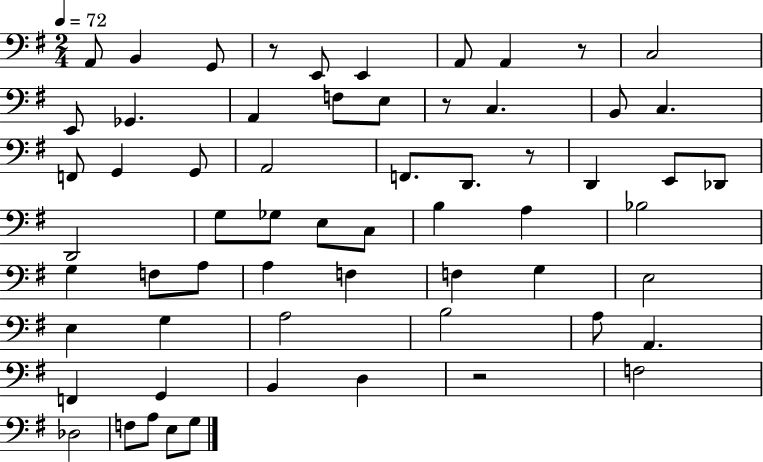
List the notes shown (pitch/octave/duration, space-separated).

A2/e B2/q G2/e R/e E2/e E2/q A2/e A2/q R/e C3/h E2/e Gb2/q. A2/q F3/e E3/e R/e C3/q. B2/e C3/q. F2/e G2/q G2/e A2/h F2/e. D2/e. R/e D2/q E2/e Db2/e D2/h G3/e Gb3/e E3/e C3/e B3/q A3/q Bb3/h G3/q F3/e A3/e A3/q F3/q F3/q G3/q E3/h E3/q G3/q A3/h B3/h A3/e A2/q. F2/q G2/q B2/q D3/q R/h F3/h Db3/h F3/e A3/e E3/e G3/e